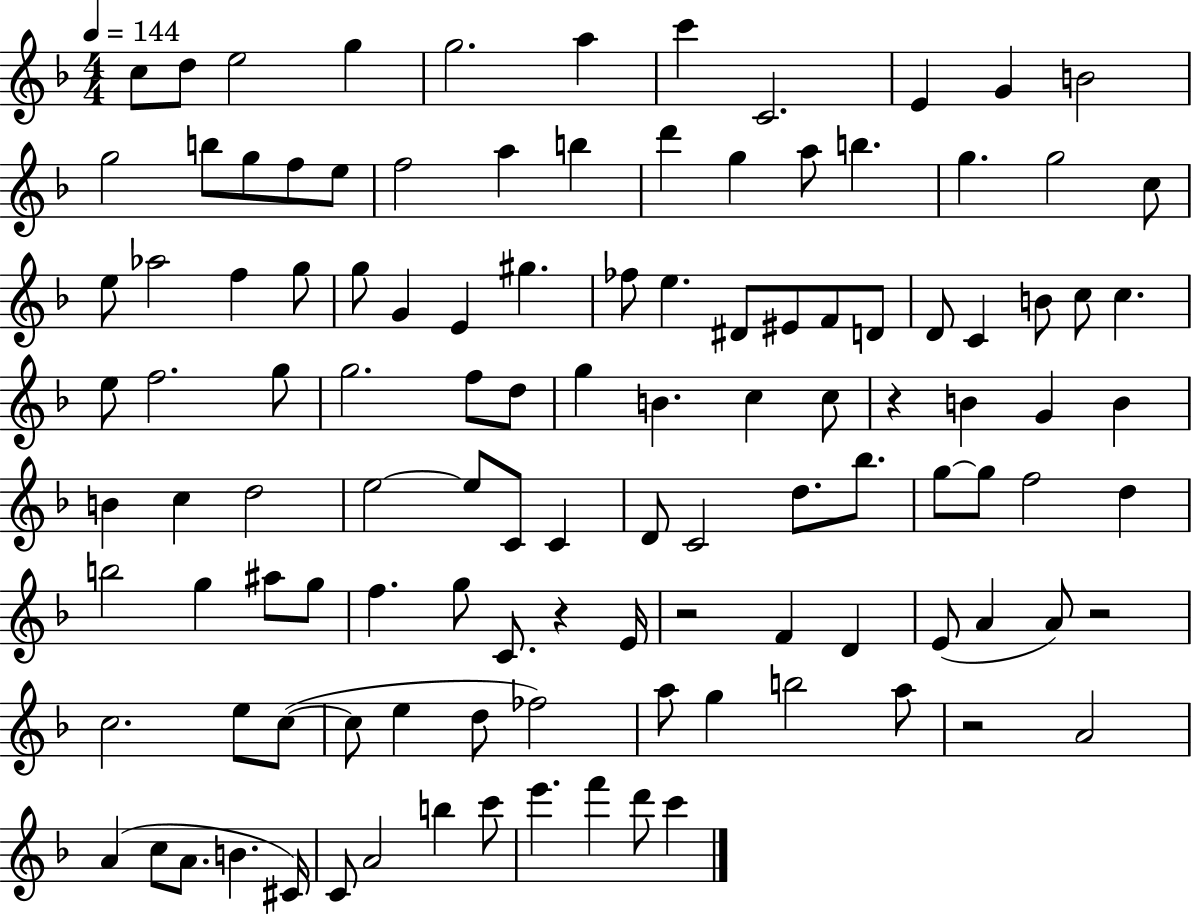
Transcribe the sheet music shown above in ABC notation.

X:1
T:
M:4/4
L:1/8
Q:1/4=144
K:F
c d e4 g2 | g6 a2 | c'2 C6 | E2 G2 =B4 |
g4 =b g f e | f4 a2 =b2 | d'2 g2 a =b3 | g3 g4 c |
e _a4 f2 g | g G2 E2 ^g3 | _f e3 ^D ^E =F =D | D C2 =B c c3 |
e f6 g | g6 f d | g2 =B3 c2 c | z2 =B2 G2 =B2 |
=B2 c2 d4 | e4- e C C2 | D C4 d3/2 b3/2 | g- g f4 d2 |
=b4 g2 ^a g | f3 g C3/2 z2 E/2 | z4 F2 D2 | (E A2 A) z4 |
c6 e (c- | c e2 d _f4) | a g2 =b4 a | z4 A4 |
(A2 c A3/2 =B3 ^C/2) | C A4 =b2 c' | e'3 f'2 d' c'2 |]